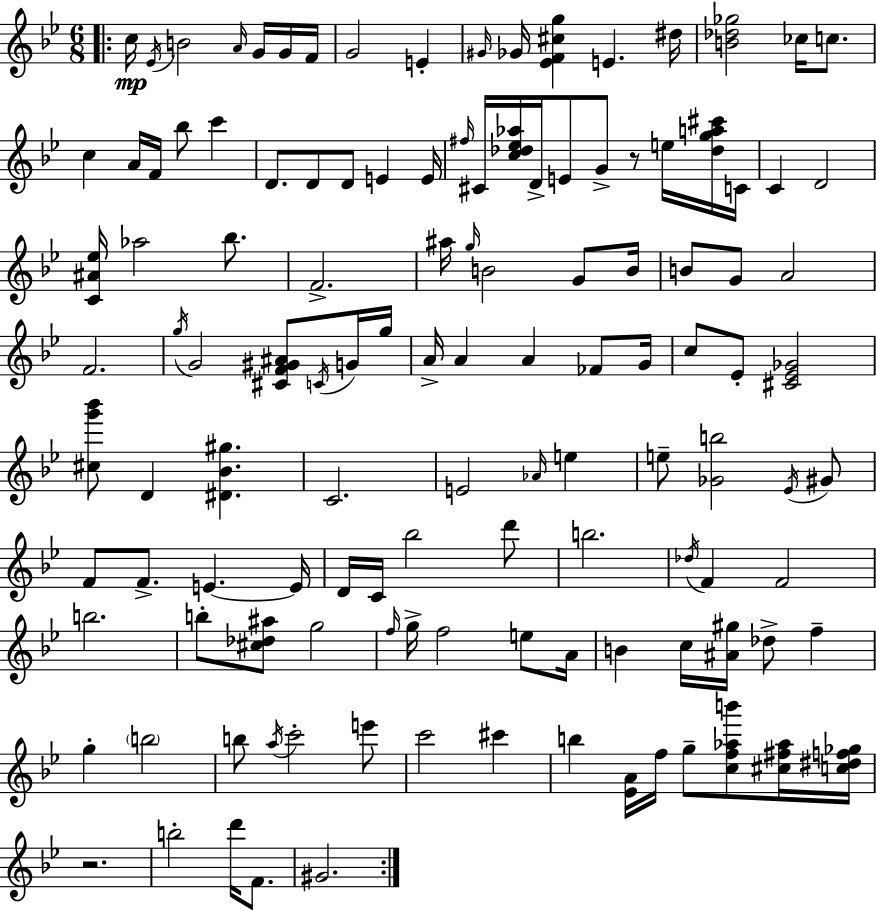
C5/s {Eb4/s} B4/h {A4/s} G4/s G4/s F4/s G4/h E4/q {G#4/s} Gb4/s [Eb4,F4,C#5,G5]/q E4/q. D#5/s [B4,Db5,Gb5]/h Cb5/s C5/e. C5/q A4/s F4/s Bb5/e C6/q D4/e. D4/e D4/e E4/q E4/s {F#5/s} C#4/s [C5,Db5,Eb5,Ab5]/s D4/s E4/e G4/e R/e E5/s [Db5,G5,A5,C#6]/s C4/s C4/q D4/h [C4,A#4,Eb5]/s Ab5/h Bb5/e. F4/h. A#5/s {G5/s} B4/h G4/e B4/s B4/e G4/e A4/h F4/h. {G5/s} G4/h [C#4,F4,G#4,A#4]/e {C4/s} G4/s G5/s A4/s A4/q A4/q Fb4/e G4/s C5/e Eb4/e [C#4,Eb4,Gb4]/h [C#5,G6,Bb6]/e D4/q [D#4,Bb4,G#5]/q. C4/h. E4/h {Ab4/s} E5/q E5/e [Gb4,B5]/h {Eb4/s} G#4/e F4/e F4/e. E4/q. E4/s D4/s C4/s Bb5/h D6/e B5/h. {Db5/s} F4/q F4/h B5/h. B5/e [C#5,Db5,A#5]/e G5/h {F5/s} G5/s F5/h E5/e A4/s B4/q C5/s [A#4,G#5]/s Db5/e F5/q G5/q B5/h B5/e {A5/s} C6/h E6/e C6/h C#6/q B5/q [Eb4,A4]/s F5/s G5/e [C5,F5,Ab5,B6]/e [C#5,F#5,Ab5]/s [C5,D#5,F5,Gb5]/s R/h. B5/h D6/s F4/e. G#4/h.